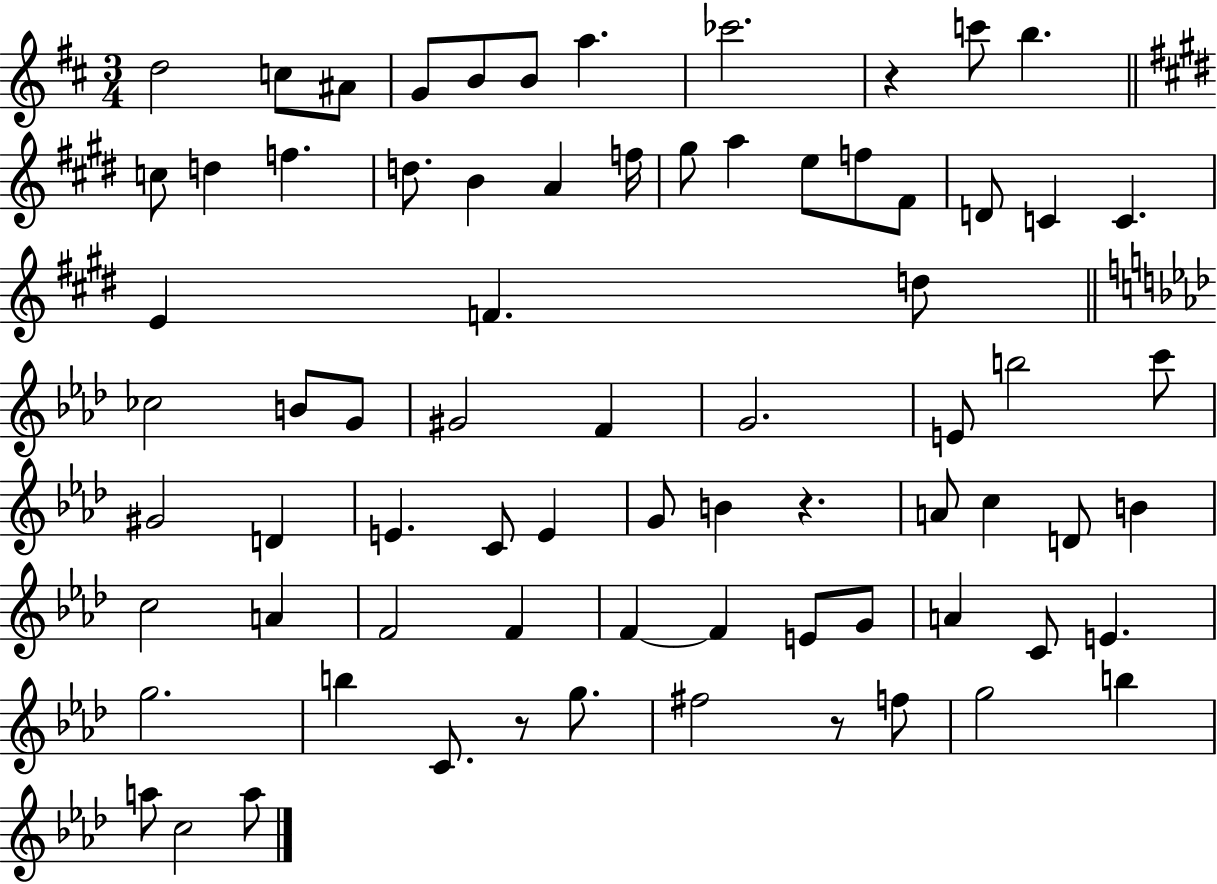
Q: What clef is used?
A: treble